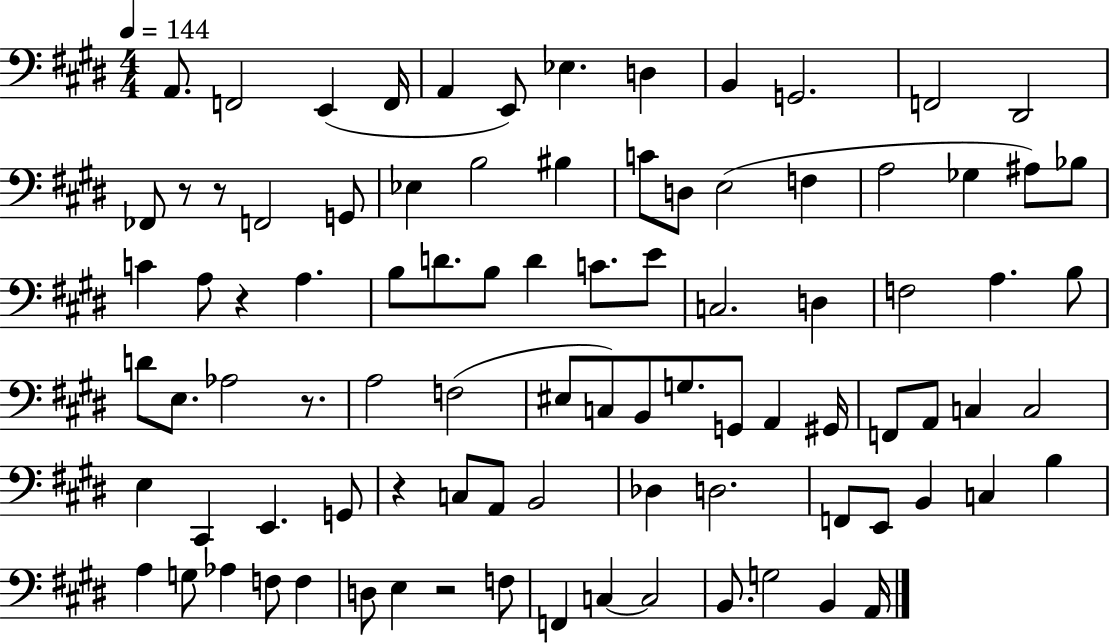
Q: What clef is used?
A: bass